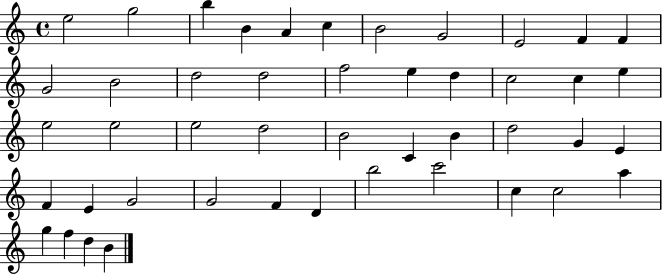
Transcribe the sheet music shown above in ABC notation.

X:1
T:
M:C
L:1/8
K:C
e4 g4 | b2 B2 A2 c2 | B4 G4 | E4 F2 F2 |
G4 B4 | d4 d4 | f4 e2 d2 | c4 c2 e2 |
e4 e4 | e4 d4 | B4 C2 B2 | d4 G2 E2 |
F2 E2 G4 | G4 F2 D2 | b4 c'4 | c2 c4 a2 |
g2 f2 d2 B2 |]